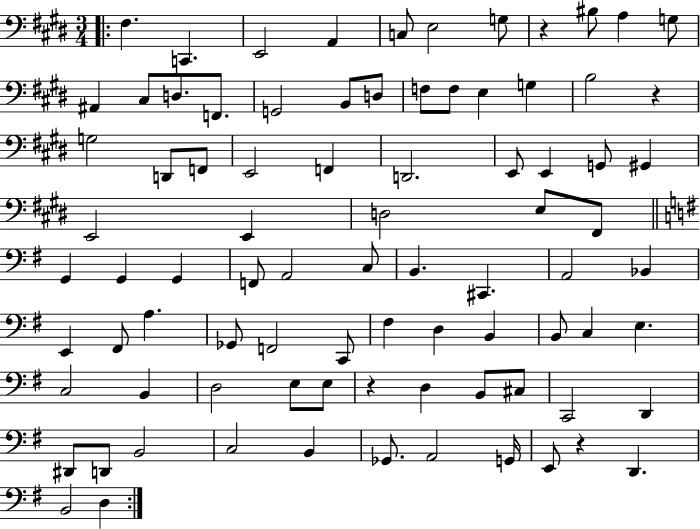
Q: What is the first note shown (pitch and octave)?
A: F#3